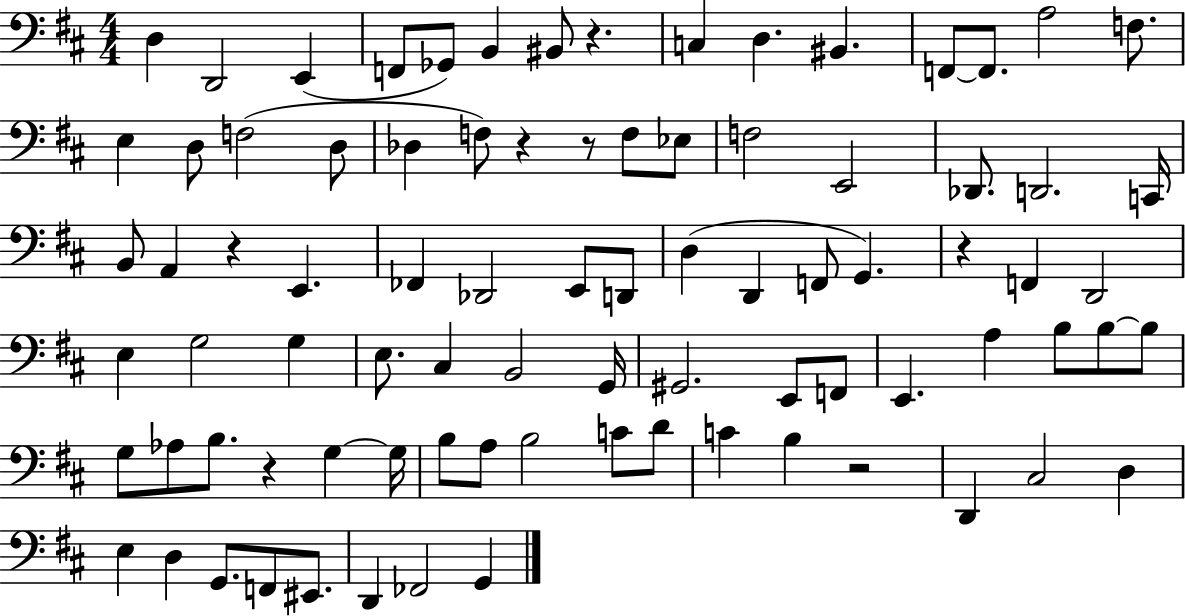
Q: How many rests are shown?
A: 7